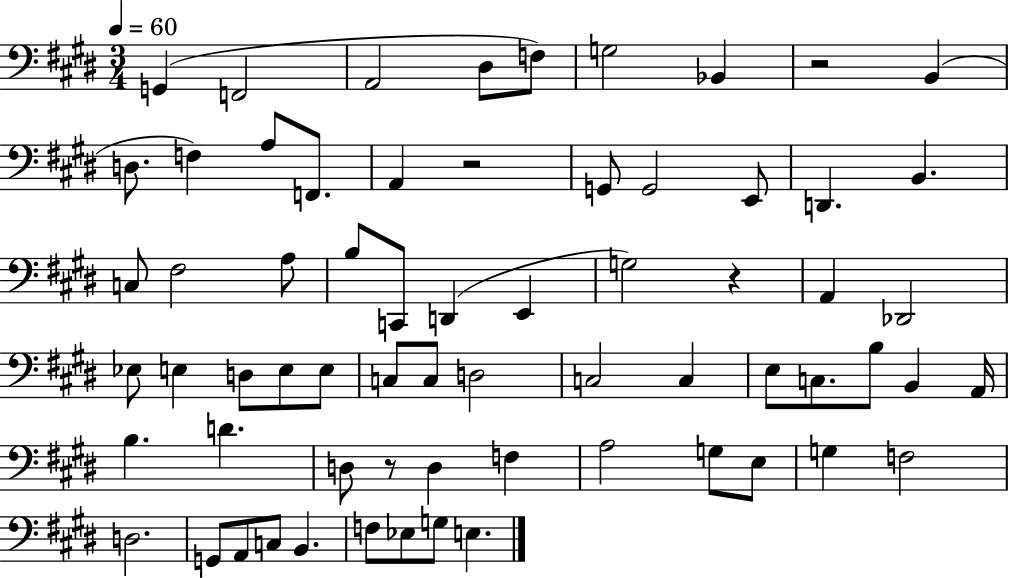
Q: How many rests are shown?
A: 4